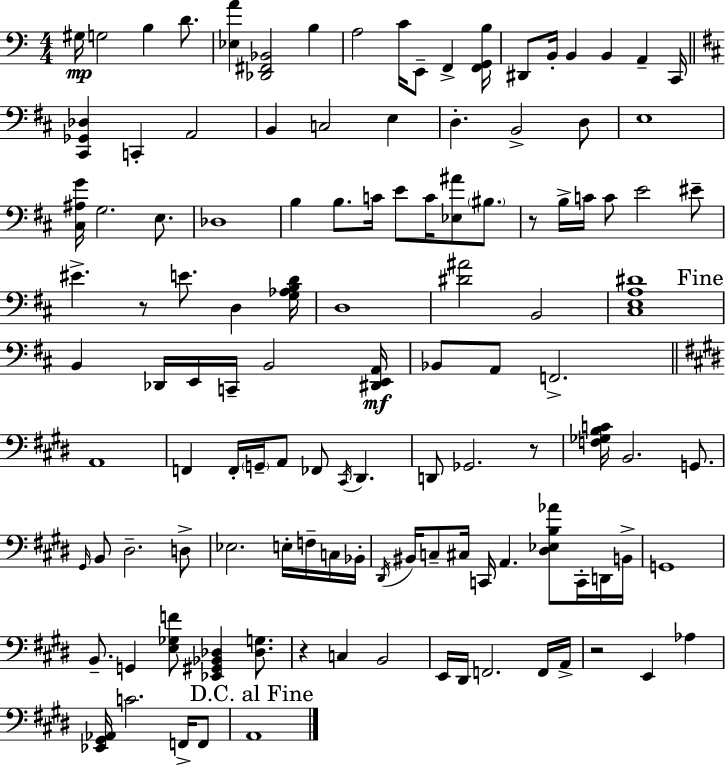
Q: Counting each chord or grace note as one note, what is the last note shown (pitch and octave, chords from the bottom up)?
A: A2